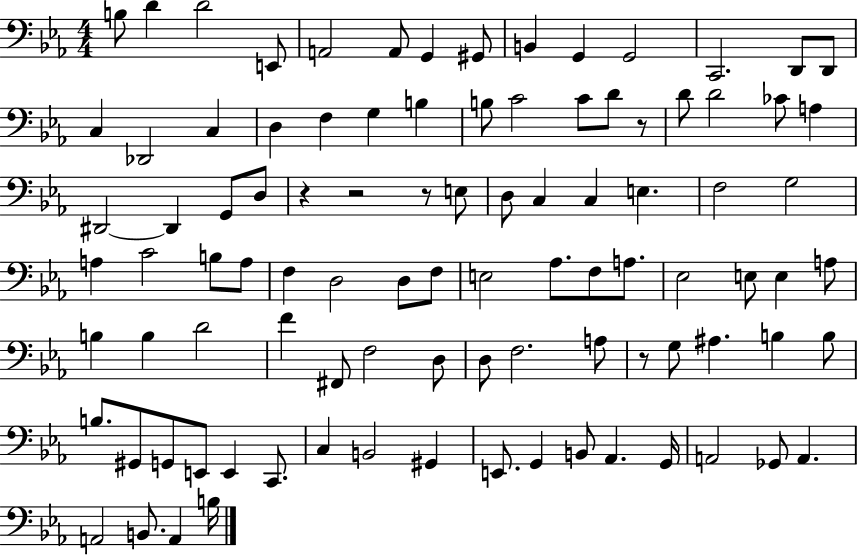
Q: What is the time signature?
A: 4/4